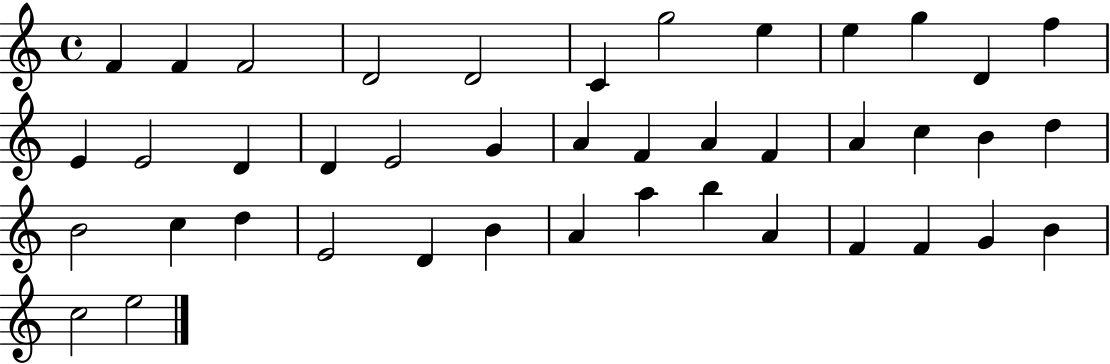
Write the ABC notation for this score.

X:1
T:
M:C
L:1/8
K:C
F2 F2 F4 | D4 D4 | C2 g4 e2 | e2 g2 D2 f2 |
E2 E4 D2 | D2 E4 G2 | A2 F2 A2 F2 | A2 c2 B2 d2 |
B4 c2 d2 | E4 D2 B2 | A2 a2 b2 A2 | F2 F2 G2 B2 |
c4 e4 |]